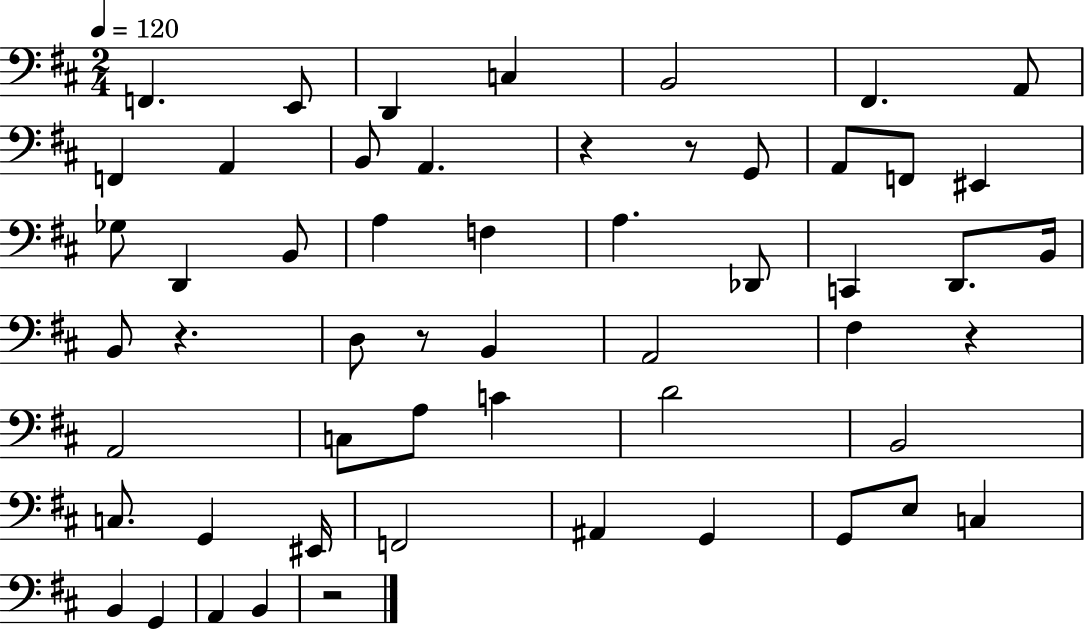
X:1
T:
M:2/4
L:1/8
Q:1/4=120
K:D clef=bass
=F,,3 E,, | D,,2 =C,2 | B,,4 | F,,3 A,, |
=F,,2 A,,2 | B,, A,,3 | z2 z G,, | A,, =F,, ^E,,2 |
_G, D,,2 B,, | A,2 =F,2 | A,3 _D,, | =C,,2 D,,3/2 B,,/2 |
B,, z3 | D, z B,,2 | A,,4 | F,2 z2 |
A,,4 | =C, A, =C2 | D4 | B,,4 |
=C,3/2 G,,2 ^E,,/2 | =F,,4 | ^A,,2 G,,2 | G,, E, =C,2 |
B,,2 G,,2 | A,,2 B,,2 | z4 |]